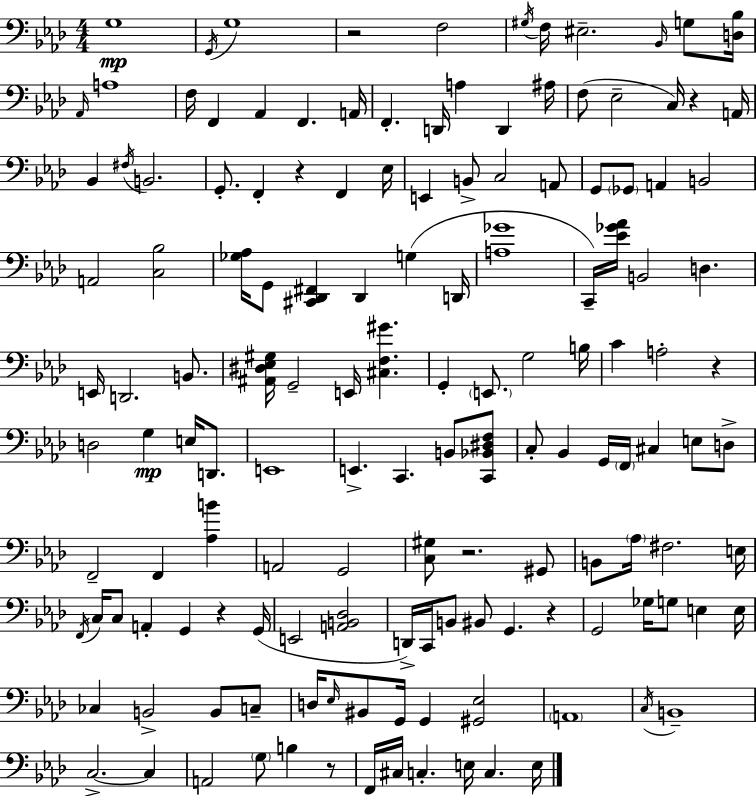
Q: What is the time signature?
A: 4/4